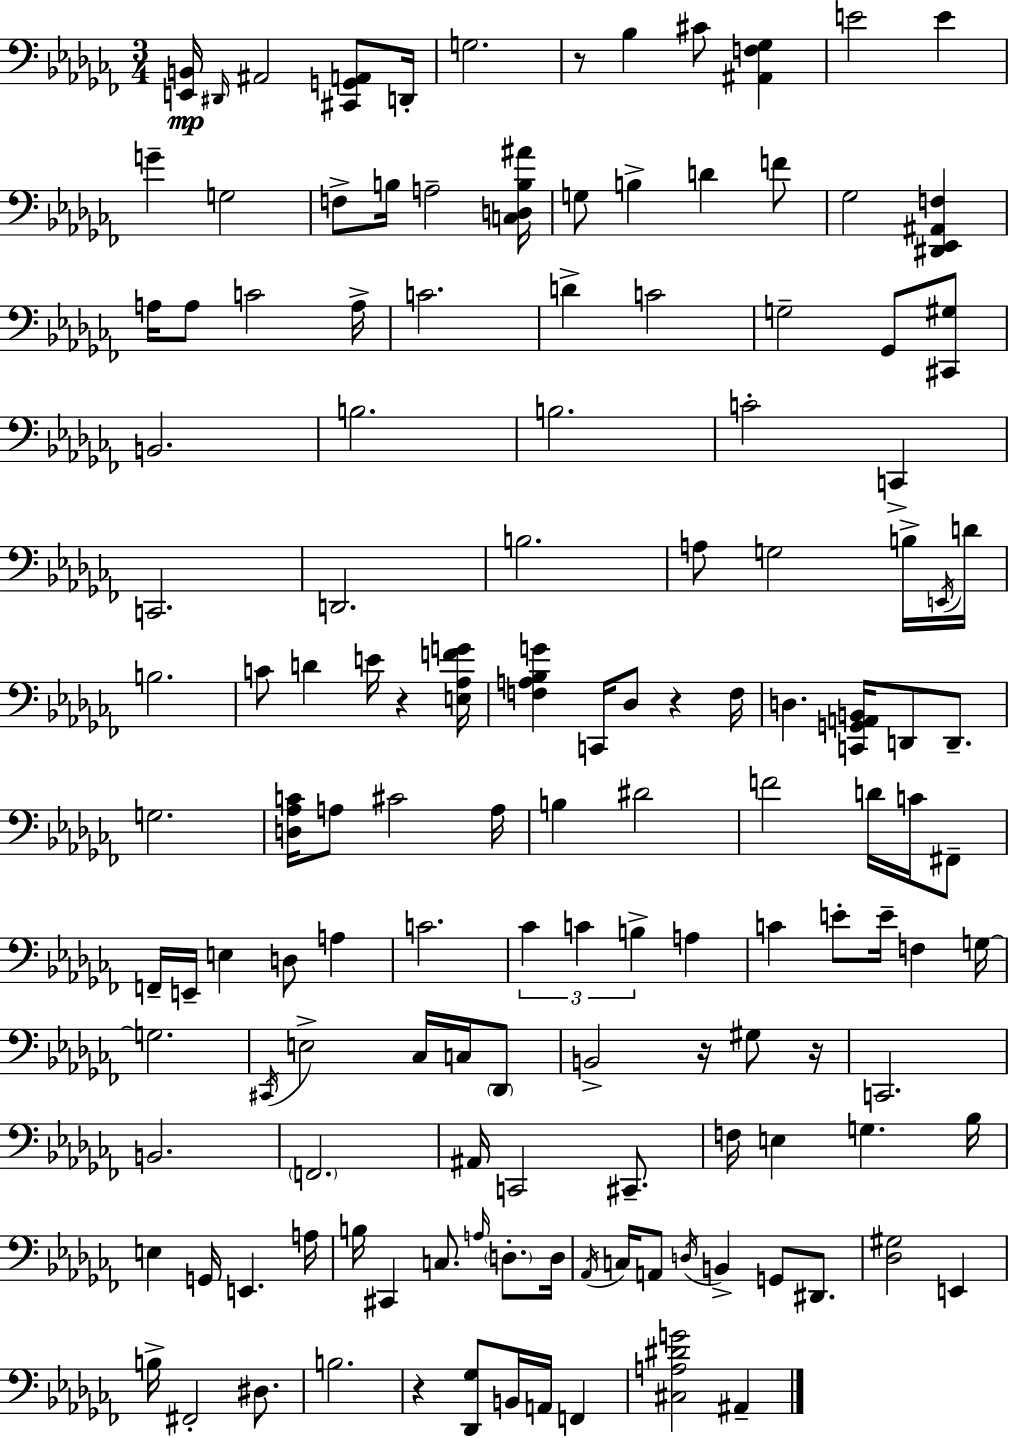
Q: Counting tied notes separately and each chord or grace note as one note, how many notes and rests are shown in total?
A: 138